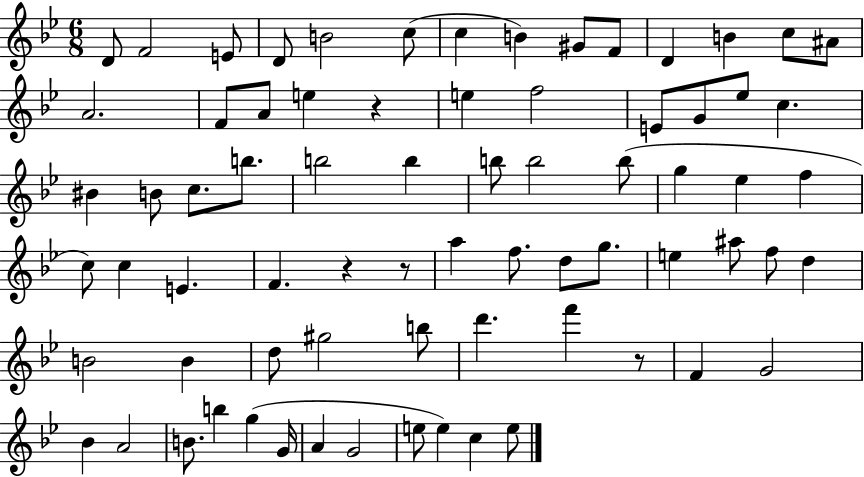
D4/e F4/h E4/e D4/e B4/h C5/e C5/q B4/q G#4/e F4/e D4/q B4/q C5/e A#4/e A4/h. F4/e A4/e E5/q R/q E5/q F5/h E4/e G4/e Eb5/e C5/q. B#4/q B4/e C5/e. B5/e. B5/h B5/q B5/e B5/h B5/e G5/q Eb5/q F5/q C5/e C5/q E4/q. F4/q. R/q R/e A5/q F5/e. D5/e G5/e. E5/q A#5/e F5/e D5/q B4/h B4/q D5/e G#5/h B5/e D6/q. F6/q R/e F4/q G4/h Bb4/q A4/h B4/e. B5/q G5/q G4/s A4/q G4/h E5/e E5/q C5/q E5/e